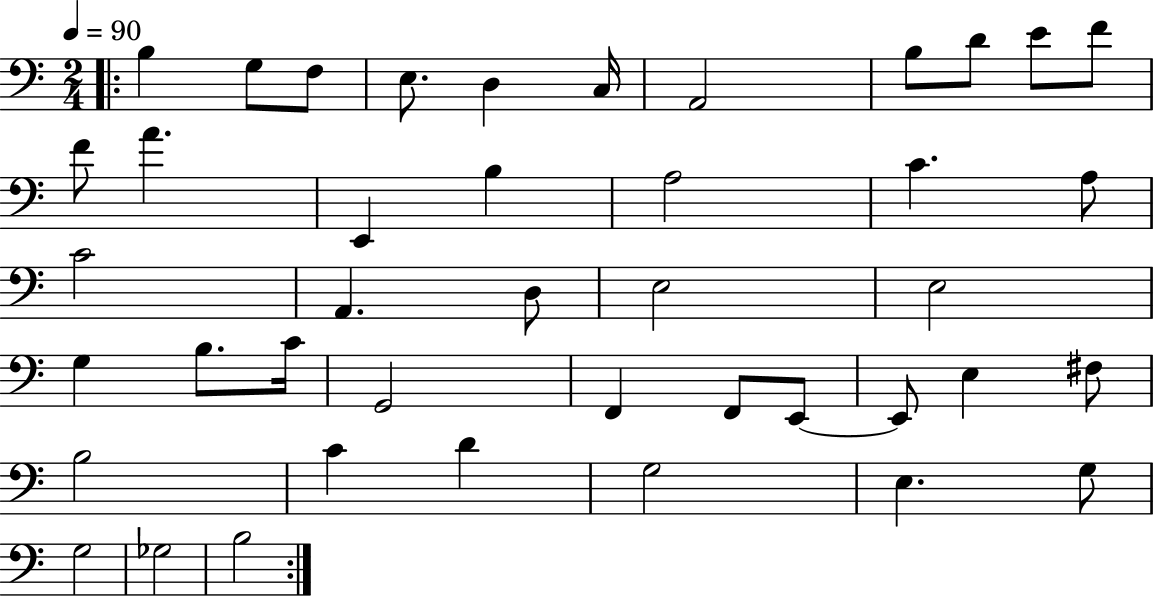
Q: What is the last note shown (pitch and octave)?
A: B3